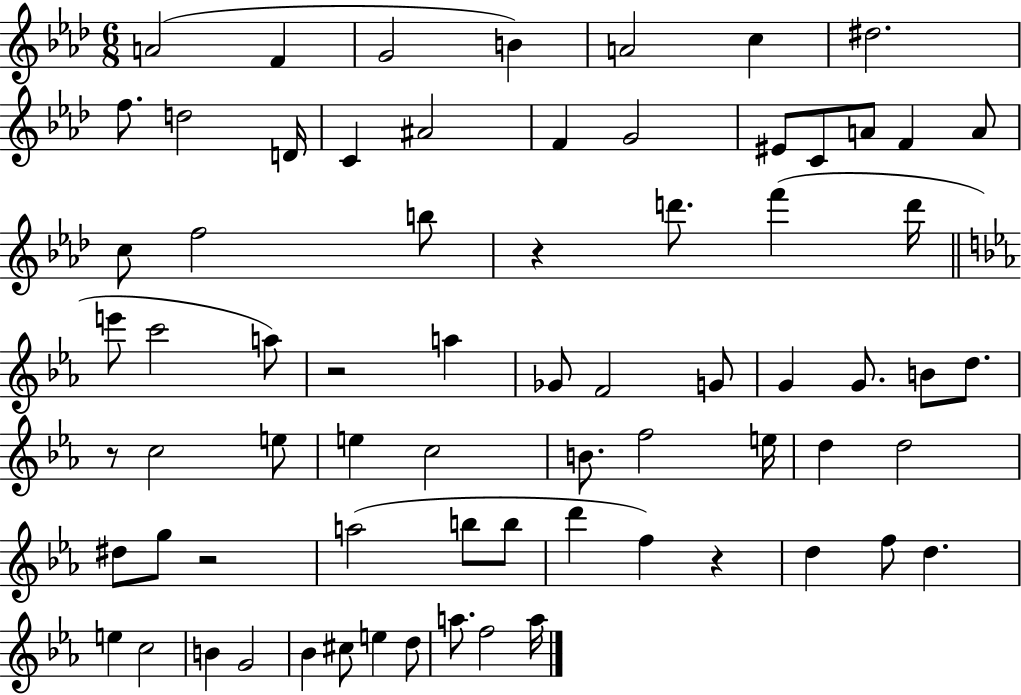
{
  \clef treble
  \numericTimeSignature
  \time 6/8
  \key aes \major
  a'2( f'4 | g'2 b'4) | a'2 c''4 | dis''2. | \break f''8. d''2 d'16 | c'4 ais'2 | f'4 g'2 | eis'8 c'8 a'8 f'4 a'8 | \break c''8 f''2 b''8 | r4 d'''8. f'''4( d'''16 | \bar "||" \break \key c \minor e'''8 c'''2 a''8) | r2 a''4 | ges'8 f'2 g'8 | g'4 g'8. b'8 d''8. | \break r8 c''2 e''8 | e''4 c''2 | b'8. f''2 e''16 | d''4 d''2 | \break dis''8 g''8 r2 | a''2( b''8 b''8 | d'''4 f''4) r4 | d''4 f''8 d''4. | \break e''4 c''2 | b'4 g'2 | bes'4 cis''8 e''4 d''8 | a''8. f''2 a''16 | \break \bar "|."
}